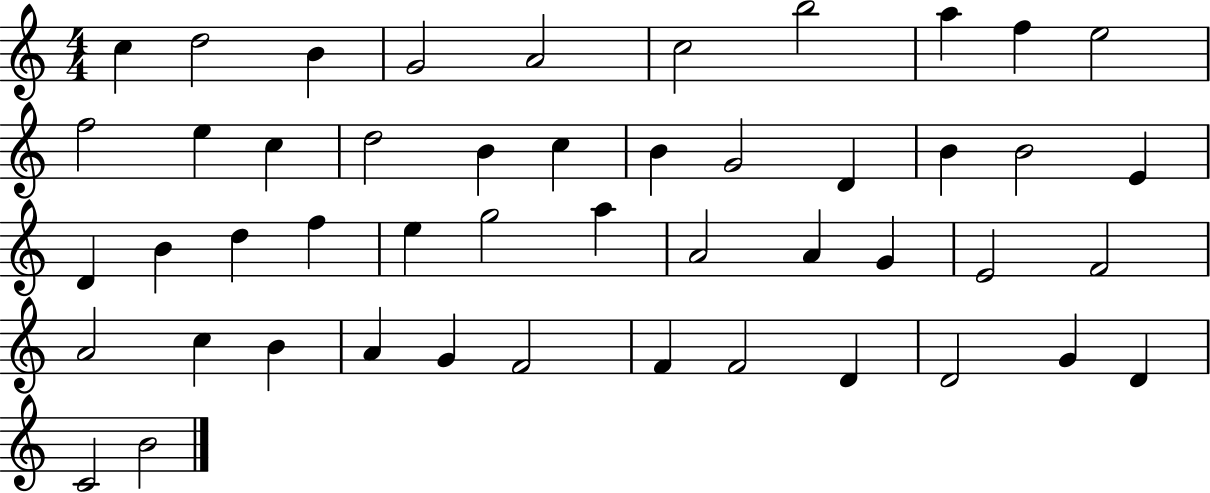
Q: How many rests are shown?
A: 0